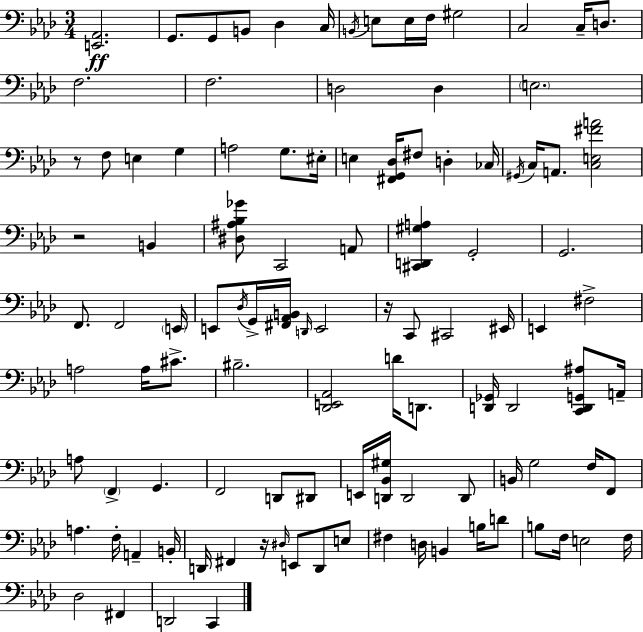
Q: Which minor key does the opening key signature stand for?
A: F minor